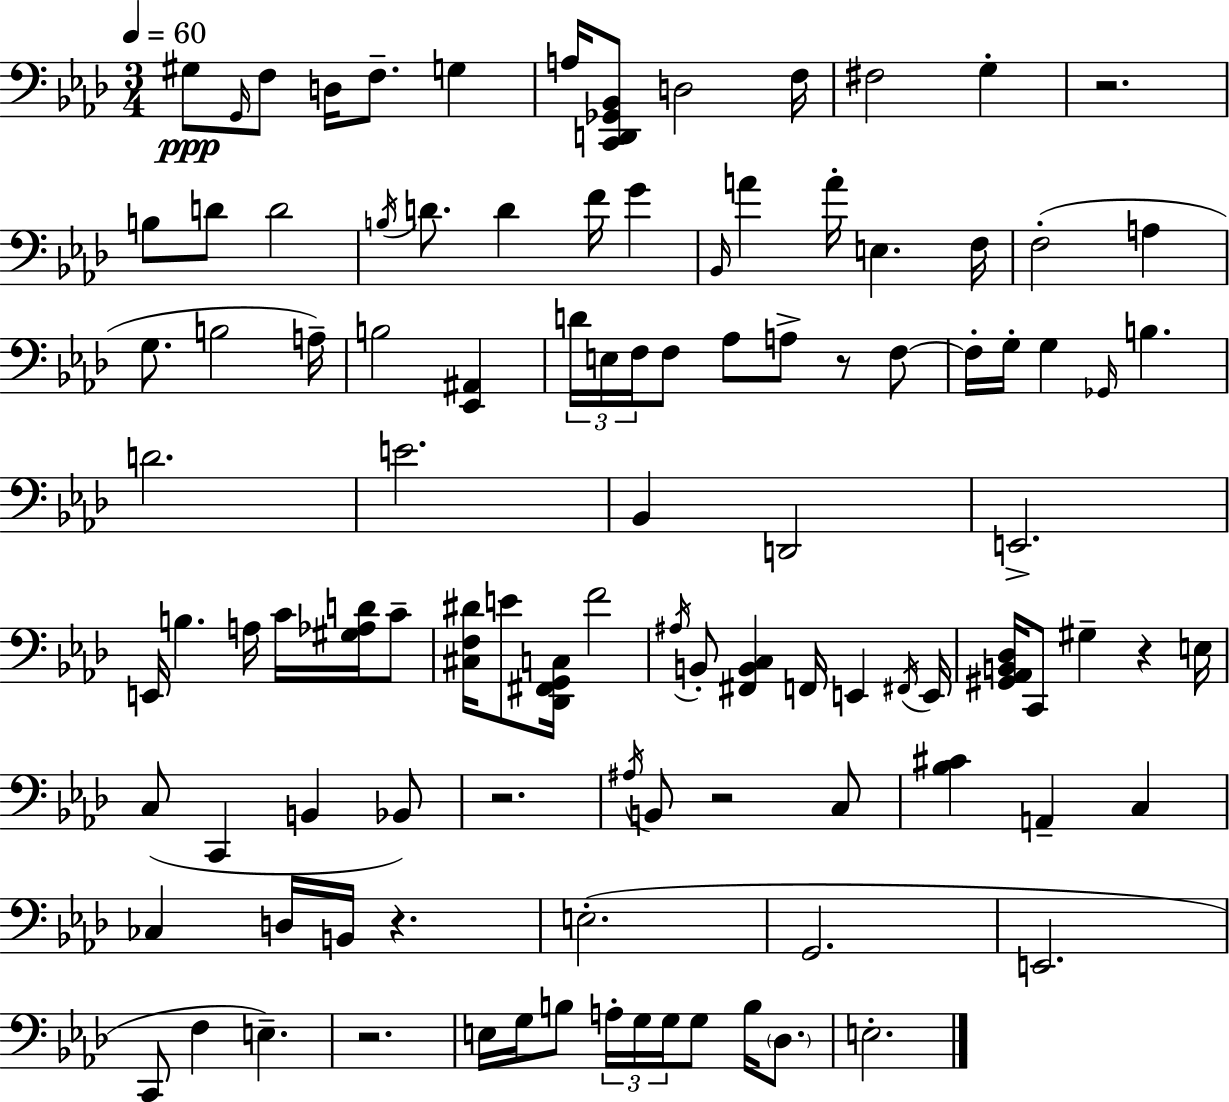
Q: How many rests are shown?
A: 7